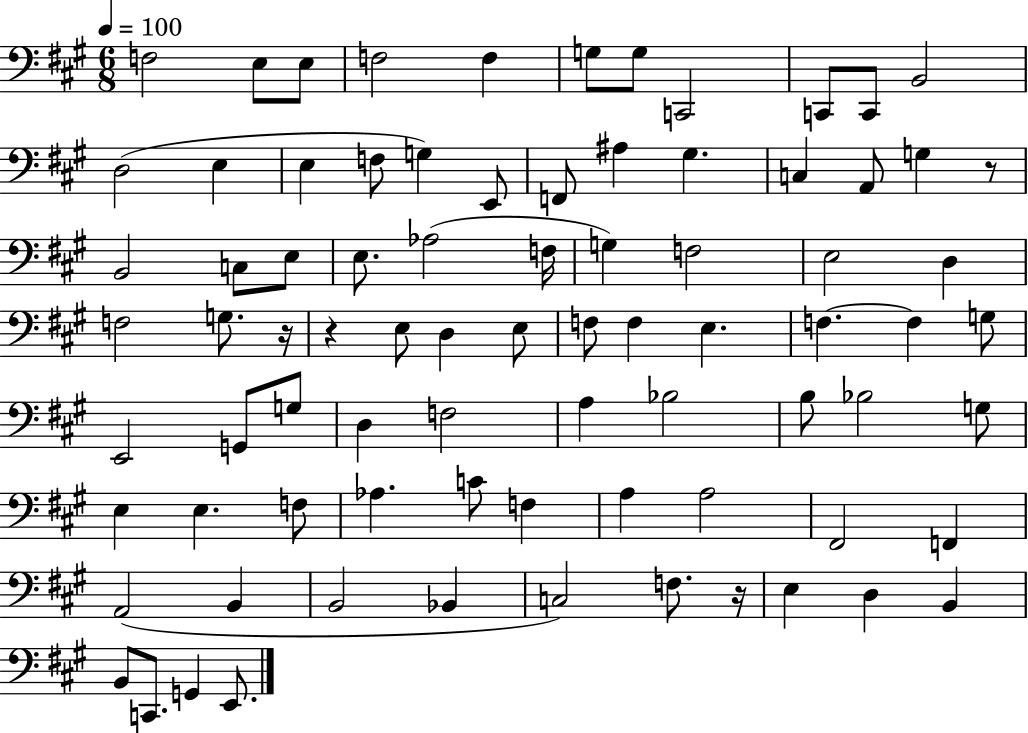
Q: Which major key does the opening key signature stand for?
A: A major